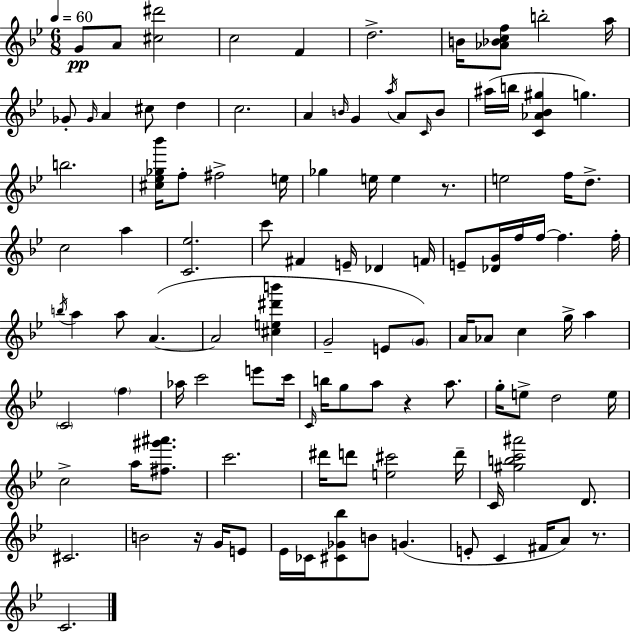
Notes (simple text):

G4/e A4/e [C#5,D#6]/h C5/h F4/q D5/h. B4/s [Ab4,Bb4,C5,F5]/e B5/h A5/s Gb4/e {Gb4/s} A4/q C#5/e D5/q C5/h. A4/q {B4/s} G4/q {A5/s} A4/e {C4/s} B4/e A#5/s B5/s [C4,Ab4,Bb4,G#5]/q G5/q. B5/h. [C#5,Eb5,Gb5,Bb6]/s F5/e F#5/h E5/s Gb5/q E5/s E5/q R/e. E5/h F5/s D5/e. C5/h A5/q [C4,Eb5]/h. C6/e F#4/q E4/s Db4/q F4/s E4/e [Db4,G4]/s F5/s F5/s F5/q. F5/s {B5/s} A5/q A5/e A4/q. A4/h [C#5,E5,D#6,B6]/q G4/h E4/e G4/e A4/s Ab4/e C5/q G5/s A5/q C4/h F5/q Ab5/s C6/h E6/e C6/s {C4/s} B5/s G5/e A5/e R/q A5/e. G5/s E5/e D5/h E5/s C5/h A5/s [F#5,G#6,A#6]/e. C6/h. D#6/s D6/e [E5,C#6]/h D6/s C4/s [G#5,B5,C6,A#6]/h D4/e. C#4/h. B4/h R/s G4/s E4/e Eb4/s Cb4/s [C#4,Gb4,Bb5]/e B4/e G4/q. E4/e C4/q F#4/s A4/e R/e. C4/h.